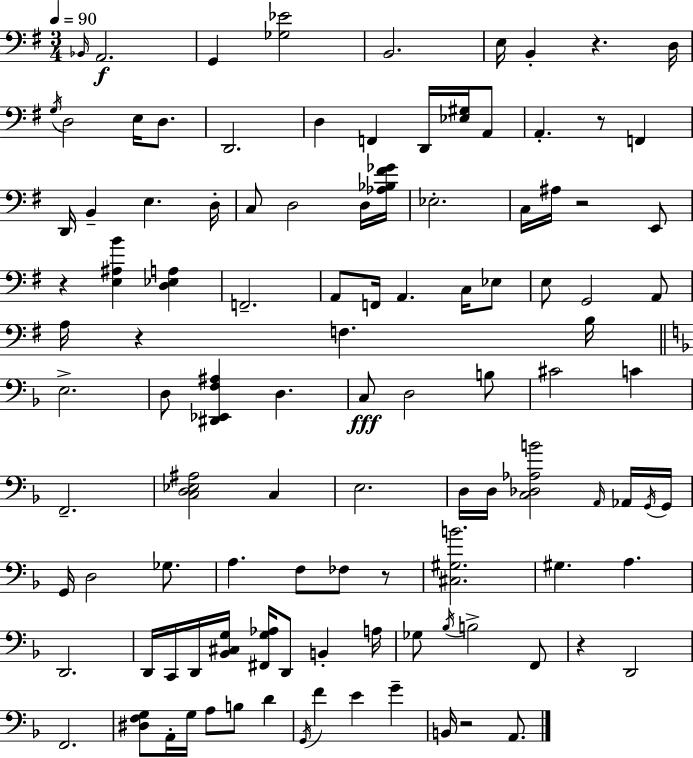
{Bb2/s} A2/h. G2/q [Gb3,Eb4]/h B2/h. E3/s B2/q R/q. D3/s {G3/s} D3/h E3/s D3/e. D2/h. D3/q F2/q D2/s [Eb3,G#3]/s A2/e A2/q. R/e F2/q D2/s B2/q E3/q. D3/s C3/e D3/h D3/s [Ab3,Bb3,F#4,Gb4]/s Eb3/h. C3/s A#3/s R/h E2/e R/q [E3,A#3,B4]/q [D3,Eb3,A3]/q F2/h. A2/e F2/s A2/q. C3/s Eb3/e E3/e G2/h A2/e A3/s R/q F3/q. B3/s E3/h. D3/e [D#2,Eb2,F3,A#3]/q D3/q. C3/e D3/h B3/e C#4/h C4/q F2/h. [C3,D3,Eb3,A#3]/h C3/q E3/h. D3/s D3/s [C3,Db3,Ab3,B4]/h {A2/s} Ab2/s {G2/s} G2/s G2/s D3/h Gb3/e. A3/q. F3/e Fb3/e R/e [C#3,G#3,B4]/h. G#3/q. A3/q. D2/h. D2/s C2/s D2/s [Bb2,C#3,G3]/s [F#2,G3,Ab3]/s D2/e B2/q A3/s Gb3/e {Bb3/s} B3/h F2/e R/q D2/h F2/h. [D#3,F3,G3]/e A2/s G3/s A3/e B3/e D4/q {G2/s} F4/q E4/q G4/q B2/s R/h A2/e.